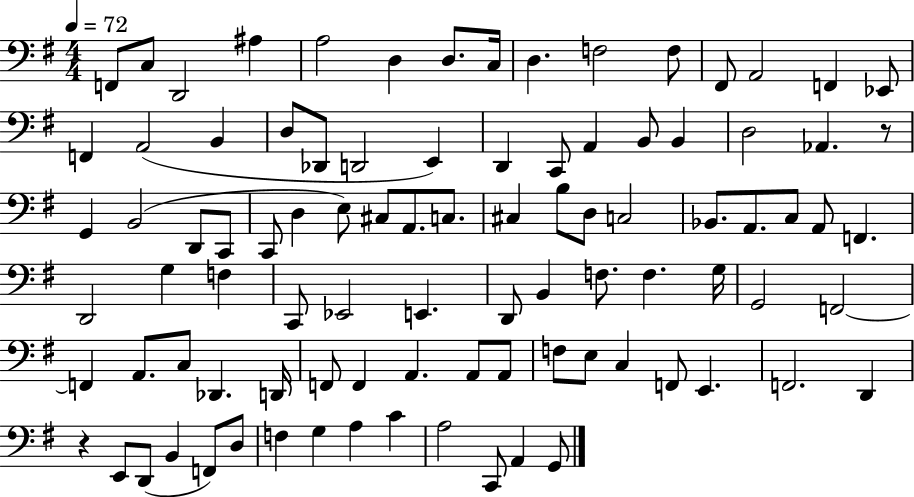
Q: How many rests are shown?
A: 2